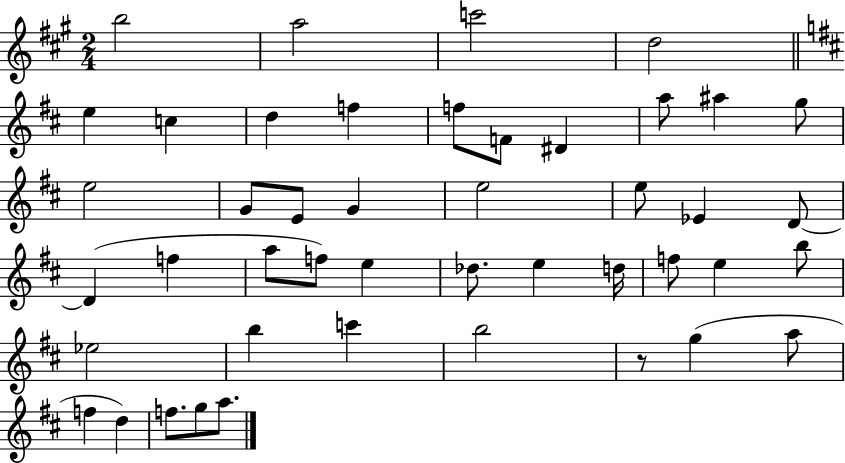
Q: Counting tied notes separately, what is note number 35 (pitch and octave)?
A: B5